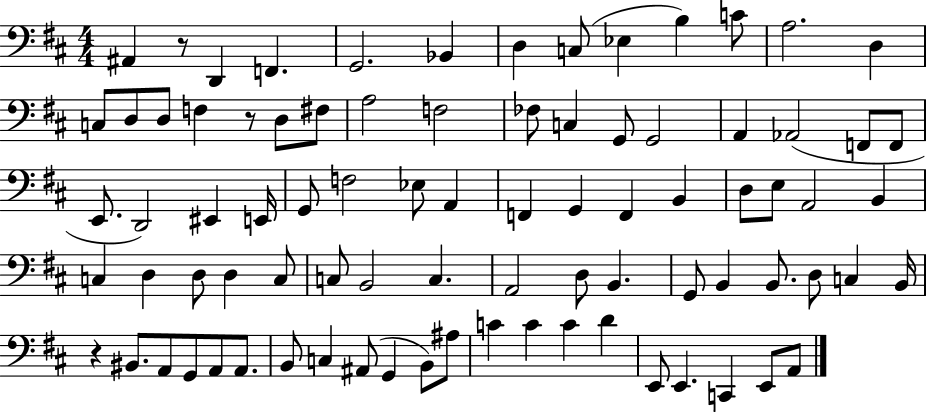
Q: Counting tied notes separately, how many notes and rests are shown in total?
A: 84